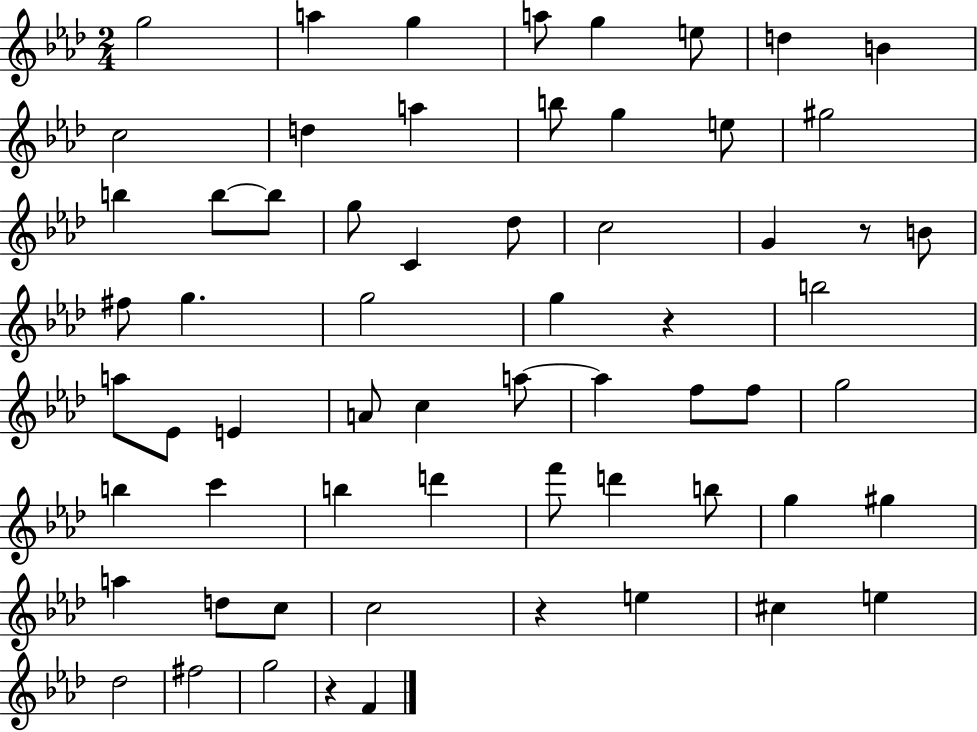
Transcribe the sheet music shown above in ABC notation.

X:1
T:
M:2/4
L:1/8
K:Ab
g4 | =a2 g2 | =a g2 =e | =d2 =B2 |
c4 | =d2 =a2 | =b g2 =e | ^g4 |
=b2 =b- =b | g C2 d | c4 | G2 z =B |
^f g3 | g4 | g2 z2 | =b4 |
=a E =E2 | =A c2 =a- | =a2 f f | g4 |
=b2 c'2 | =b2 =d'2 | f' =d'2 =b | g2 ^g2 |
=a2 =d c | c4 | z2 =e2 | ^c2 =e2 |
d4 | ^f4 | g4 | z2 F2 |]